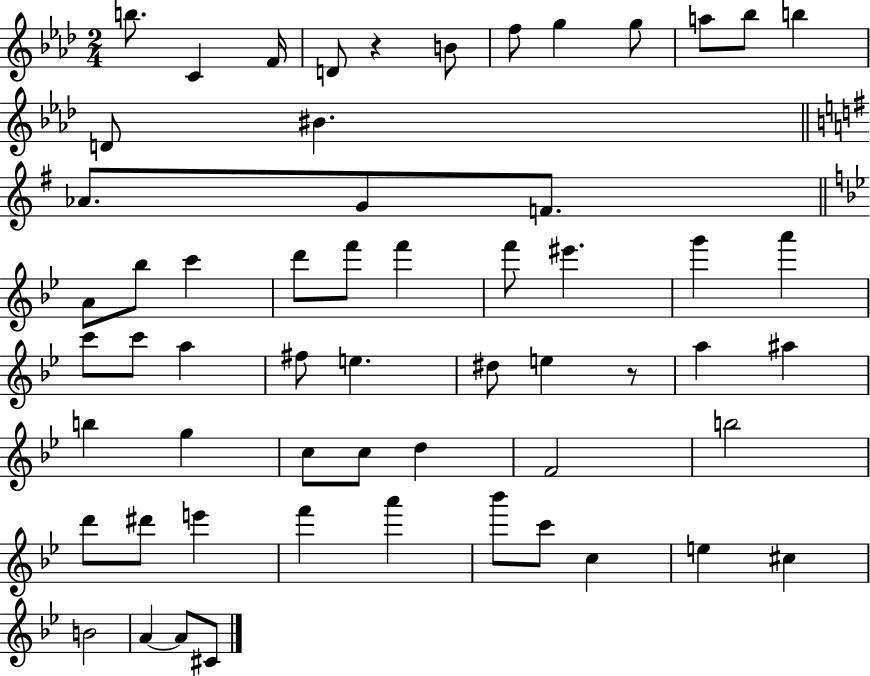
X:1
T:
M:2/4
L:1/8
K:Ab
=b3/2 C2 F/2 | =D z2 =B | f g2 g | =a b =b2 |
=D ^B3 ||
K:Em
_A3/2 G =F3/2 ||
K:Bb
A b c'2 | d' f' f'2 | f' ^e'3 | g'2 a'2 |
c' c' a2 | ^f =e3 | ^d =e2 z | a2 ^a2 |
=b2 g2 | c c d2 | F4 | =b4 |
d' ^d' =e'2 | f'2 a'2 | b' c' c2 | =e2 ^c2 |
=B4 | A2- A ^C |]